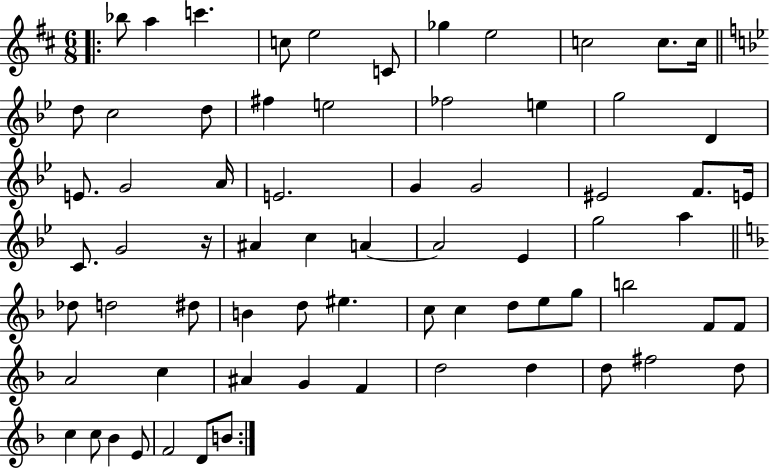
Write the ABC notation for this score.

X:1
T:
M:6/8
L:1/8
K:D
|: _b a2 =c'3 | =c e4 =C | _g2 e4 | =c4 =c3/2 =c/2 ||
K:Bb
d c4 d | ^f2 =e4 | _f4 =e2 | g4 D2 |
=E3/2 G4 A/2 | =E6 | G2 G4 | ^E4 F3/2 =E/2 |
C3/2 G4 z/2 | ^A2 c2 =A2- | A4 E2 | g4 a2 ||
K:F
_d =d4 ^d | =B2 d ^e3 | c c2 d e g | =b4 F F |
A4 c2 | ^A2 G2 F2 | d4 d2 | d ^f4 d |
c2 c B2 E | F4 D =B :|